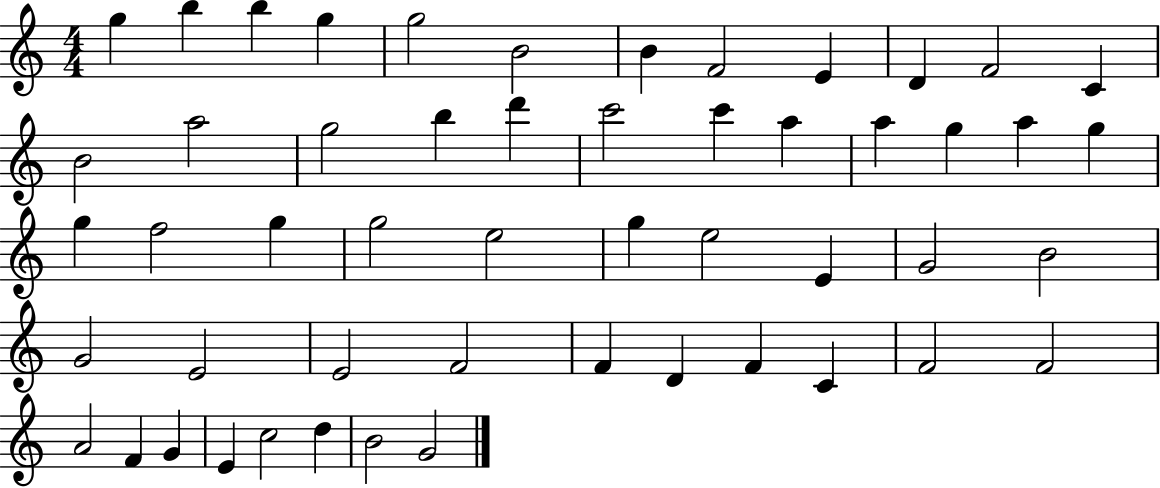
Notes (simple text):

G5/q B5/q B5/q G5/q G5/h B4/h B4/q F4/h E4/q D4/q F4/h C4/q B4/h A5/h G5/h B5/q D6/q C6/h C6/q A5/q A5/q G5/q A5/q G5/q G5/q F5/h G5/q G5/h E5/h G5/q E5/h E4/q G4/h B4/h G4/h E4/h E4/h F4/h F4/q D4/q F4/q C4/q F4/h F4/h A4/h F4/q G4/q E4/q C5/h D5/q B4/h G4/h